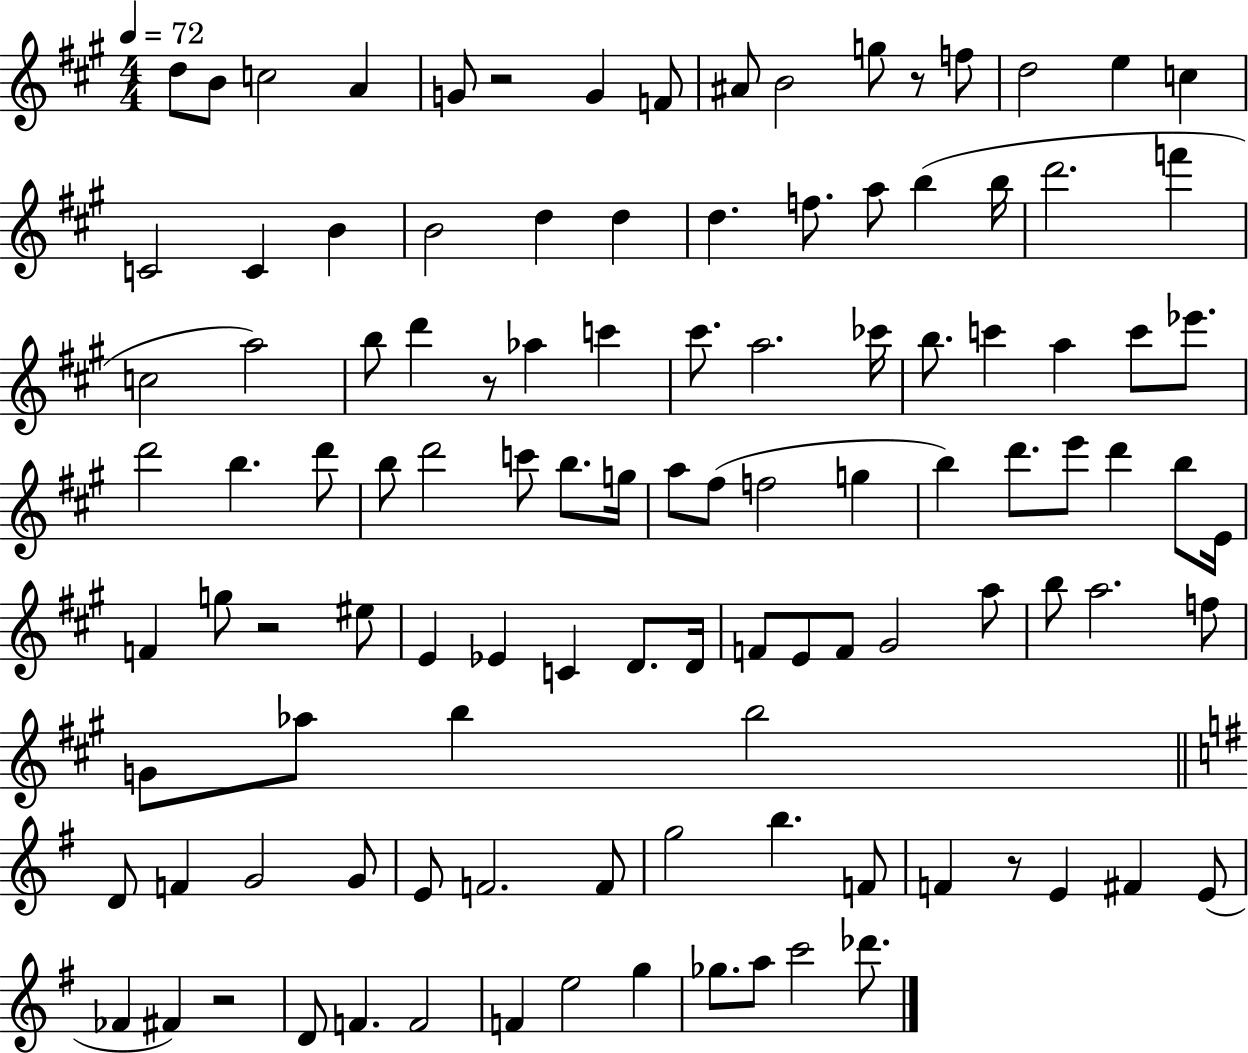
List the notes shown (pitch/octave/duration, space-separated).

D5/e B4/e C5/h A4/q G4/e R/h G4/q F4/e A#4/e B4/h G5/e R/e F5/e D5/h E5/q C5/q C4/h C4/q B4/q B4/h D5/q D5/q D5/q. F5/e. A5/e B5/q B5/s D6/h. F6/q C5/h A5/h B5/e D6/q R/e Ab5/q C6/q C#6/e. A5/h. Cb6/s B5/e. C6/q A5/q C6/e Eb6/e. D6/h B5/q. D6/e B5/e D6/h C6/e B5/e. G5/s A5/e F#5/e F5/h G5/q B5/q D6/e. E6/e D6/q B5/e E4/s F4/q G5/e R/h E#5/e E4/q Eb4/q C4/q D4/e. D4/s F4/e E4/e F4/e G#4/h A5/e B5/e A5/h. F5/e G4/e Ab5/e B5/q B5/h D4/e F4/q G4/h G4/e E4/e F4/h. F4/e G5/h B5/q. F4/e F4/q R/e E4/q F#4/q E4/e Fb4/q F#4/q R/h D4/e F4/q. F4/h F4/q E5/h G5/q Gb5/e. A5/e C6/h Db6/e.